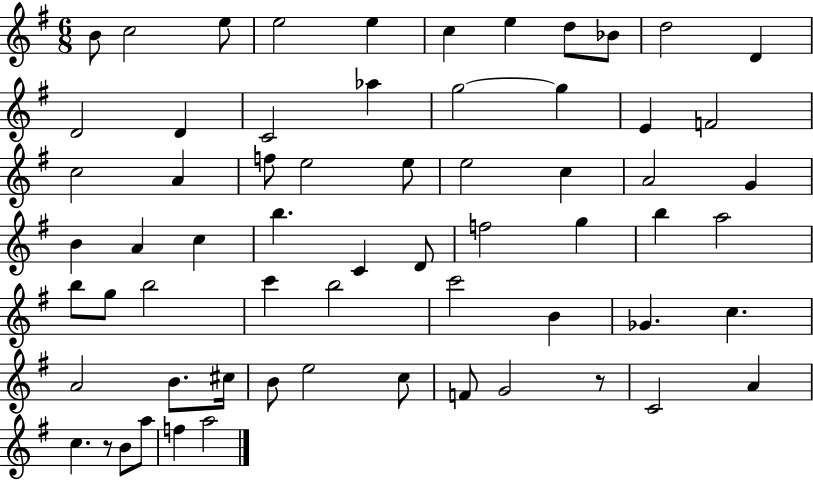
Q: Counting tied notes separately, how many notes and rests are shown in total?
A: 64